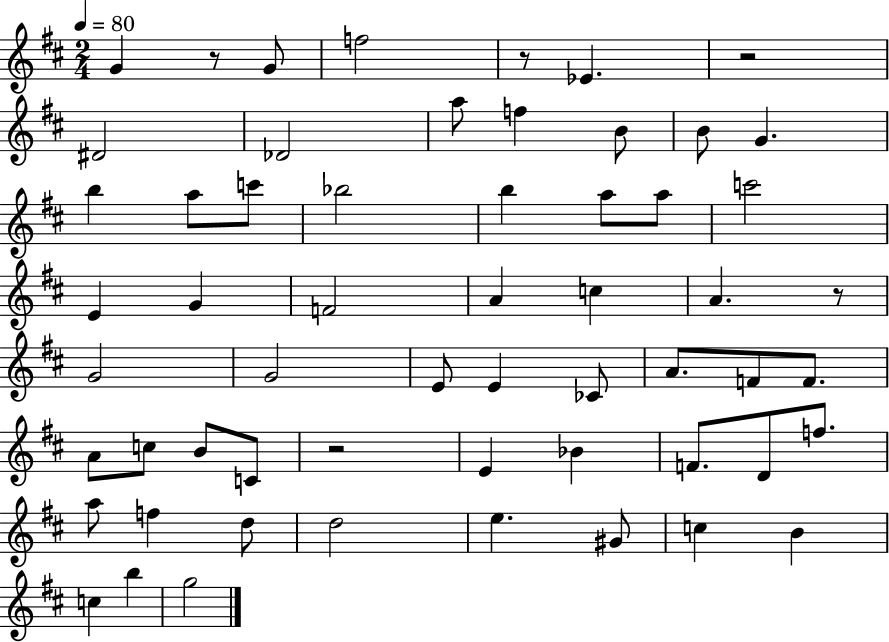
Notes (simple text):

G4/q R/e G4/e F5/h R/e Eb4/q. R/h D#4/h Db4/h A5/e F5/q B4/e B4/e G4/q. B5/q A5/e C6/e Bb5/h B5/q A5/e A5/e C6/h E4/q G4/q F4/h A4/q C5/q A4/q. R/e G4/h G4/h E4/e E4/q Cb4/e A4/e. F4/e F4/e. A4/e C5/e B4/e C4/e R/h E4/q Bb4/q F4/e. D4/e F5/e. A5/e F5/q D5/e D5/h E5/q. G#4/e C5/q B4/q C5/q B5/q G5/h